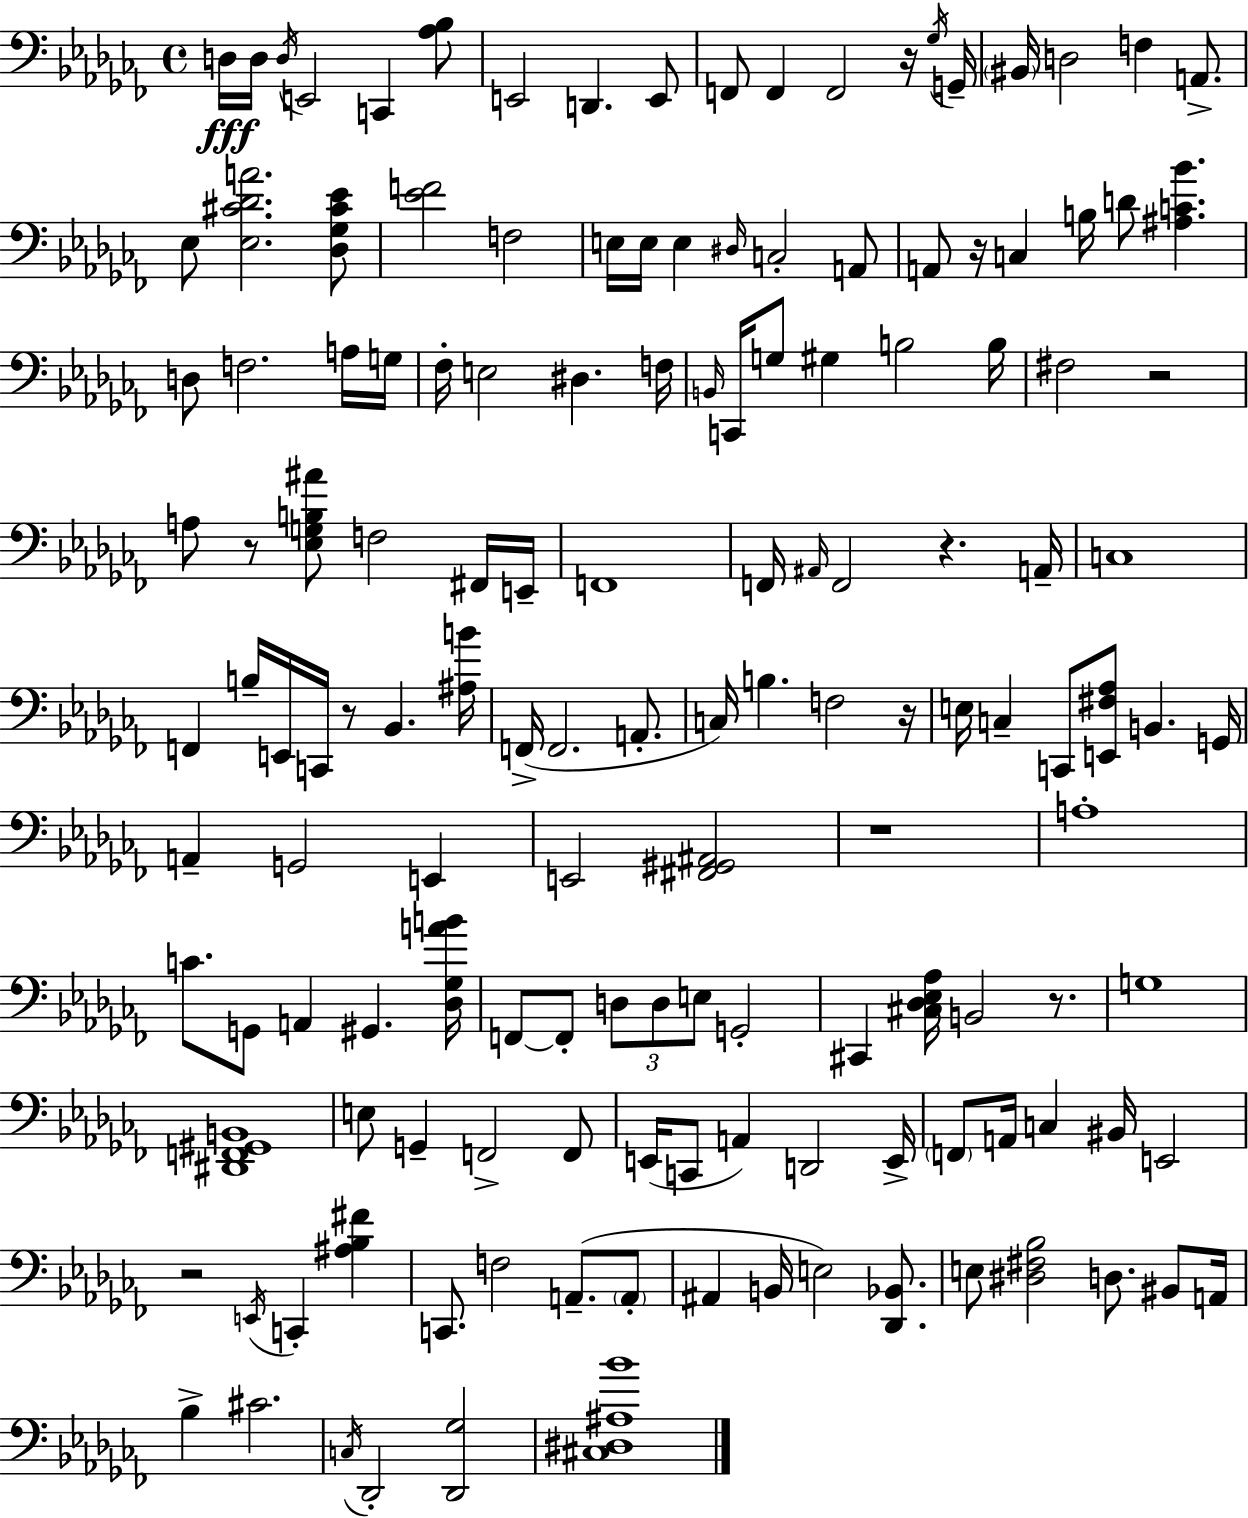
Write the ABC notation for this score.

X:1
T:
M:C
L:1/8
K:Abm clef=bass
!fff!=D,/2 =D,/2 {/=D,/2} =E,,4 =C,,2 [A,B,] | =E,,4 =D,,3 =E,, | =F,, =F,,2 =F,,4 z/2 {/G,/2} !tenuto!=G,,/2 | ^B,,/2 =D,4 =F,2 !accent!=A,,3/2 |
E, [E,^CD=A]6 [D,G,^CE] | [E=F]4 =F,4 | =E,/2 =E,/2 =E,2 {^D,/2} .=C,4 =A,, | =A,, z/2 =C,2 =B,/2 =D [^A,=C_B]3 |
=D, =F,6 =A,/2 =G,/2 | .F,/2 =E,4 ^D,3 =F,/2 | {=B,,/2} =C,,/2 =G, ^G,2 =B,4 =B,/2 | ^F,4 z4 |
=A, z [E,=G,=B,^A] =F,4 ^F,,/2 !tenuto!=E,,/2 | =F,,8 | =F,,/2 {^A,,/2} =F,,4 z3 !tenuto!=A,,/2 | =C,8 |
=F,,2 !tenuto!=B,/2 =E,,/2 =C,,/2 z _B,,3 [^A,=B]/2 | (!accent!=F,,/2 =F,,6 .=A,,3/2 | =C,/2) =B,3 =F,4 z/2 | =E,/2 !tenuto!=C,2 =C,, [=E,,^F,A,] =B,,3 =G,,/2 |
!tenuto!=A,,2 =G,,4 =E,,2 | =E,,4 [^F,,^G,,^A,,]4 | z8 | .=A,8 |
=C3/2 =G,, =A,,2 ^G,,3 [D,_G,=A=B]/2 | =F,,- .=F,, (3=D, =D, =E, .=G,,4 | ^C,,2 [^C,D,E,A,]/2 =B,,4 z3/2 | =G,8 |
[^D,,=F,,^G,,=B,,]8 | =E, !tenuto!=G,,2 !accent!=F,,4 =F,, | (=E,,/2 =C,, =A,,2) =D,,4 !accent!=E,,/2 | =F,, =A,,/2 =C,2 ^B,,/2 =E,,4 |
z4 {/=E,,/2} .=C,,2 [^A,B,^F]2 | =C,,3/2 =F,4 (!tenuto!=A,,3/2 .=A,, | ^A,,2 =B,,/2 =E,4) [D,,_B,,]3/2 | =E, [^D,^F,B,]4 =D,3/2 ^B,, =A,,/2 |
!accent!B,2 ^C6 | {/=C,/2} .D,,4 [D,,G,]4 | [^C,^D,^A,B]8 |]